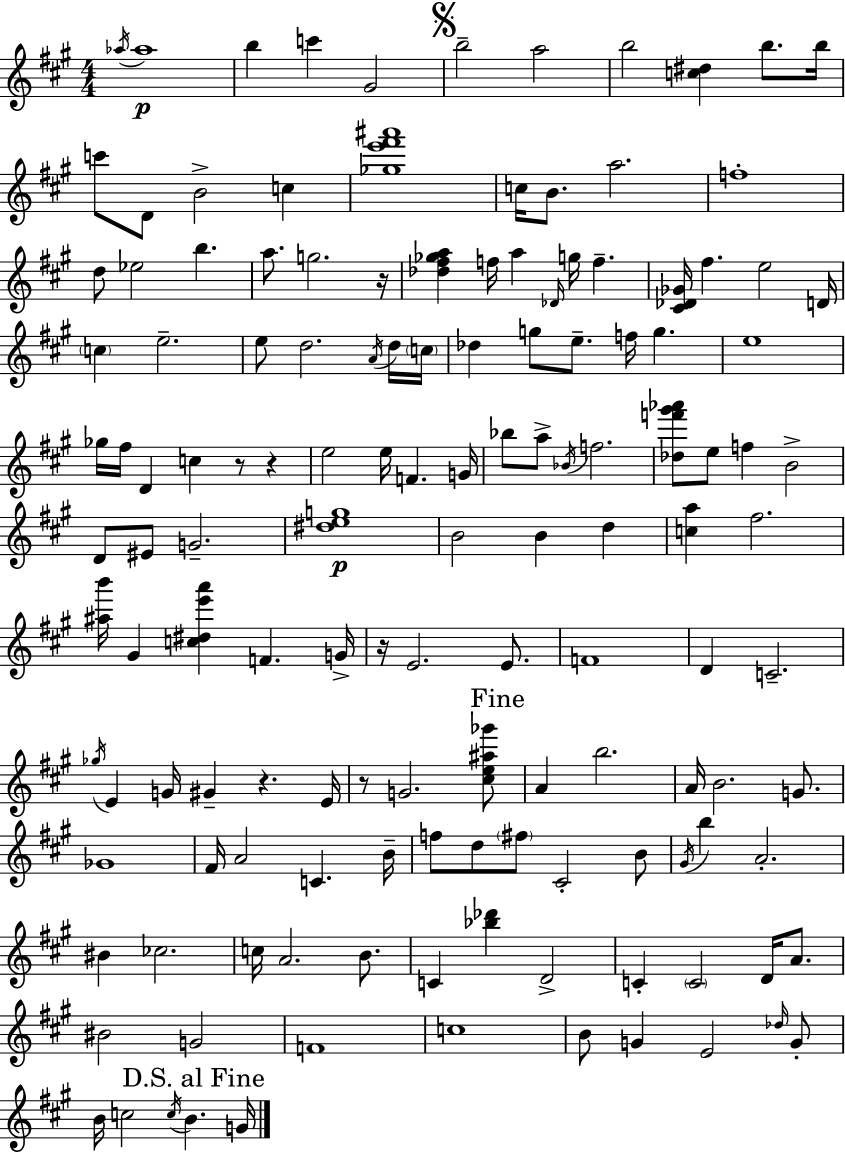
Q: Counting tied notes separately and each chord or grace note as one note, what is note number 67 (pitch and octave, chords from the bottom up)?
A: G4